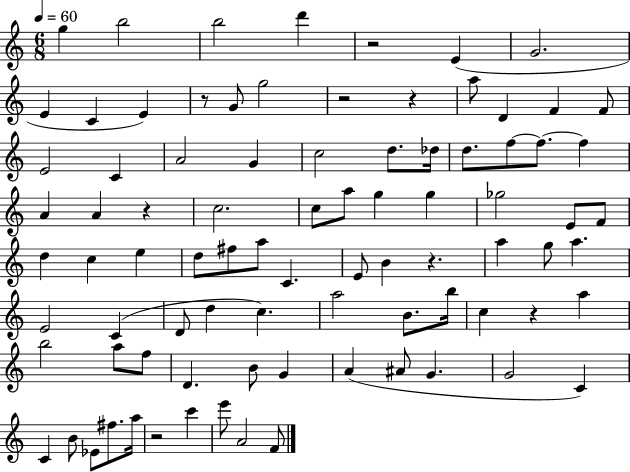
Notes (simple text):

G5/q B5/h B5/h D6/q R/h E4/q G4/h. E4/q C4/q E4/q R/e G4/e G5/h R/h R/q A5/e D4/q F4/q F4/e E4/h C4/q A4/h G4/q C5/h D5/e. Db5/s D5/e. F5/e F5/e. F5/q A4/q A4/q R/q C5/h. C5/e A5/e G5/q G5/q Gb5/h E4/e F4/e D5/q C5/q E5/q D5/e F#5/e A5/e C4/q. E4/e B4/q R/q. A5/q G5/e A5/q. E4/h C4/q D4/e D5/q C5/q. A5/h B4/e. B5/s C5/q R/q A5/q B5/h A5/e F5/e D4/q. B4/e G4/q A4/q A#4/e G4/q. G4/h C4/q C4/q B4/e Eb4/e F#5/e. A5/s R/h C6/q E6/e A4/h F4/e